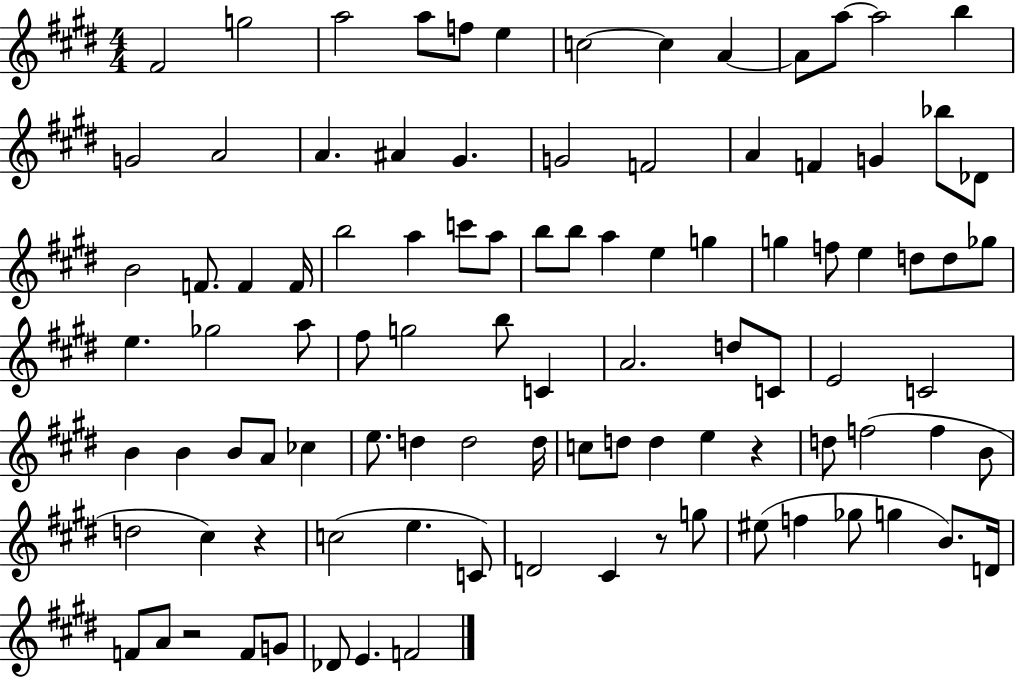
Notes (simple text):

F#4/h G5/h A5/h A5/e F5/e E5/q C5/h C5/q A4/q A4/e A5/e A5/h B5/q G4/h A4/h A4/q. A#4/q G#4/q. G4/h F4/h A4/q F4/q G4/q Bb5/e Db4/e B4/h F4/e. F4/q F4/s B5/h A5/q C6/e A5/e B5/e B5/e A5/q E5/q G5/q G5/q F5/e E5/q D5/e D5/e Gb5/e E5/q. Gb5/h A5/e F#5/e G5/h B5/e C4/q A4/h. D5/e C4/e E4/h C4/h B4/q B4/q B4/e A4/e Cb5/q E5/e. D5/q D5/h D5/s C5/e D5/e D5/q E5/q R/q D5/e F5/h F5/q B4/e D5/h C#5/q R/q C5/h E5/q. C4/e D4/h C#4/q R/e G5/e E#5/e F5/q Gb5/e G5/q B4/e. D4/s F4/e A4/e R/h F4/e G4/e Db4/e E4/q. F4/h